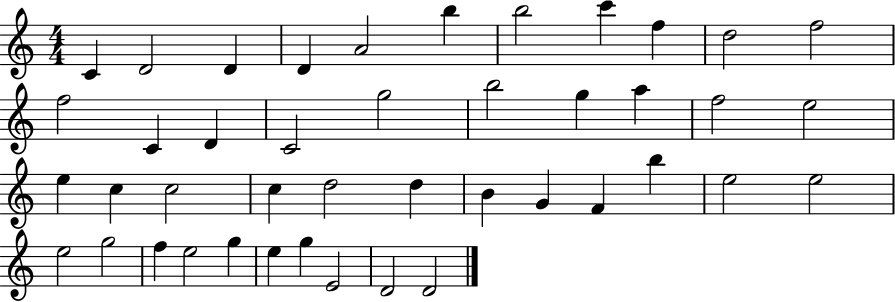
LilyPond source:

{
  \clef treble
  \numericTimeSignature
  \time 4/4
  \key c \major
  c'4 d'2 d'4 | d'4 a'2 b''4 | b''2 c'''4 f''4 | d''2 f''2 | \break f''2 c'4 d'4 | c'2 g''2 | b''2 g''4 a''4 | f''2 e''2 | \break e''4 c''4 c''2 | c''4 d''2 d''4 | b'4 g'4 f'4 b''4 | e''2 e''2 | \break e''2 g''2 | f''4 e''2 g''4 | e''4 g''4 e'2 | d'2 d'2 | \break \bar "|."
}